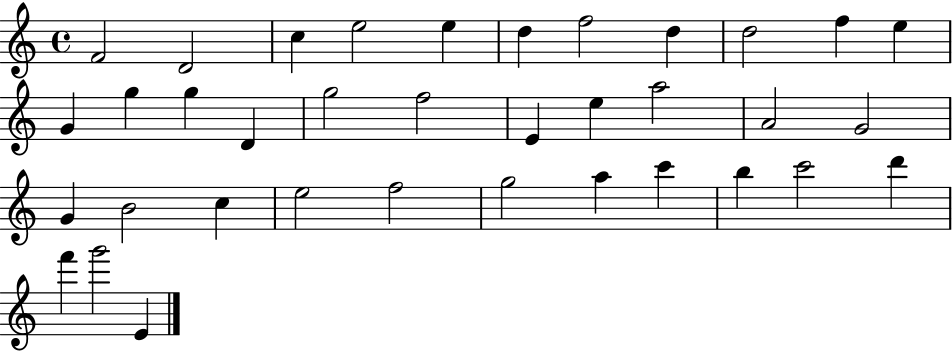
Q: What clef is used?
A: treble